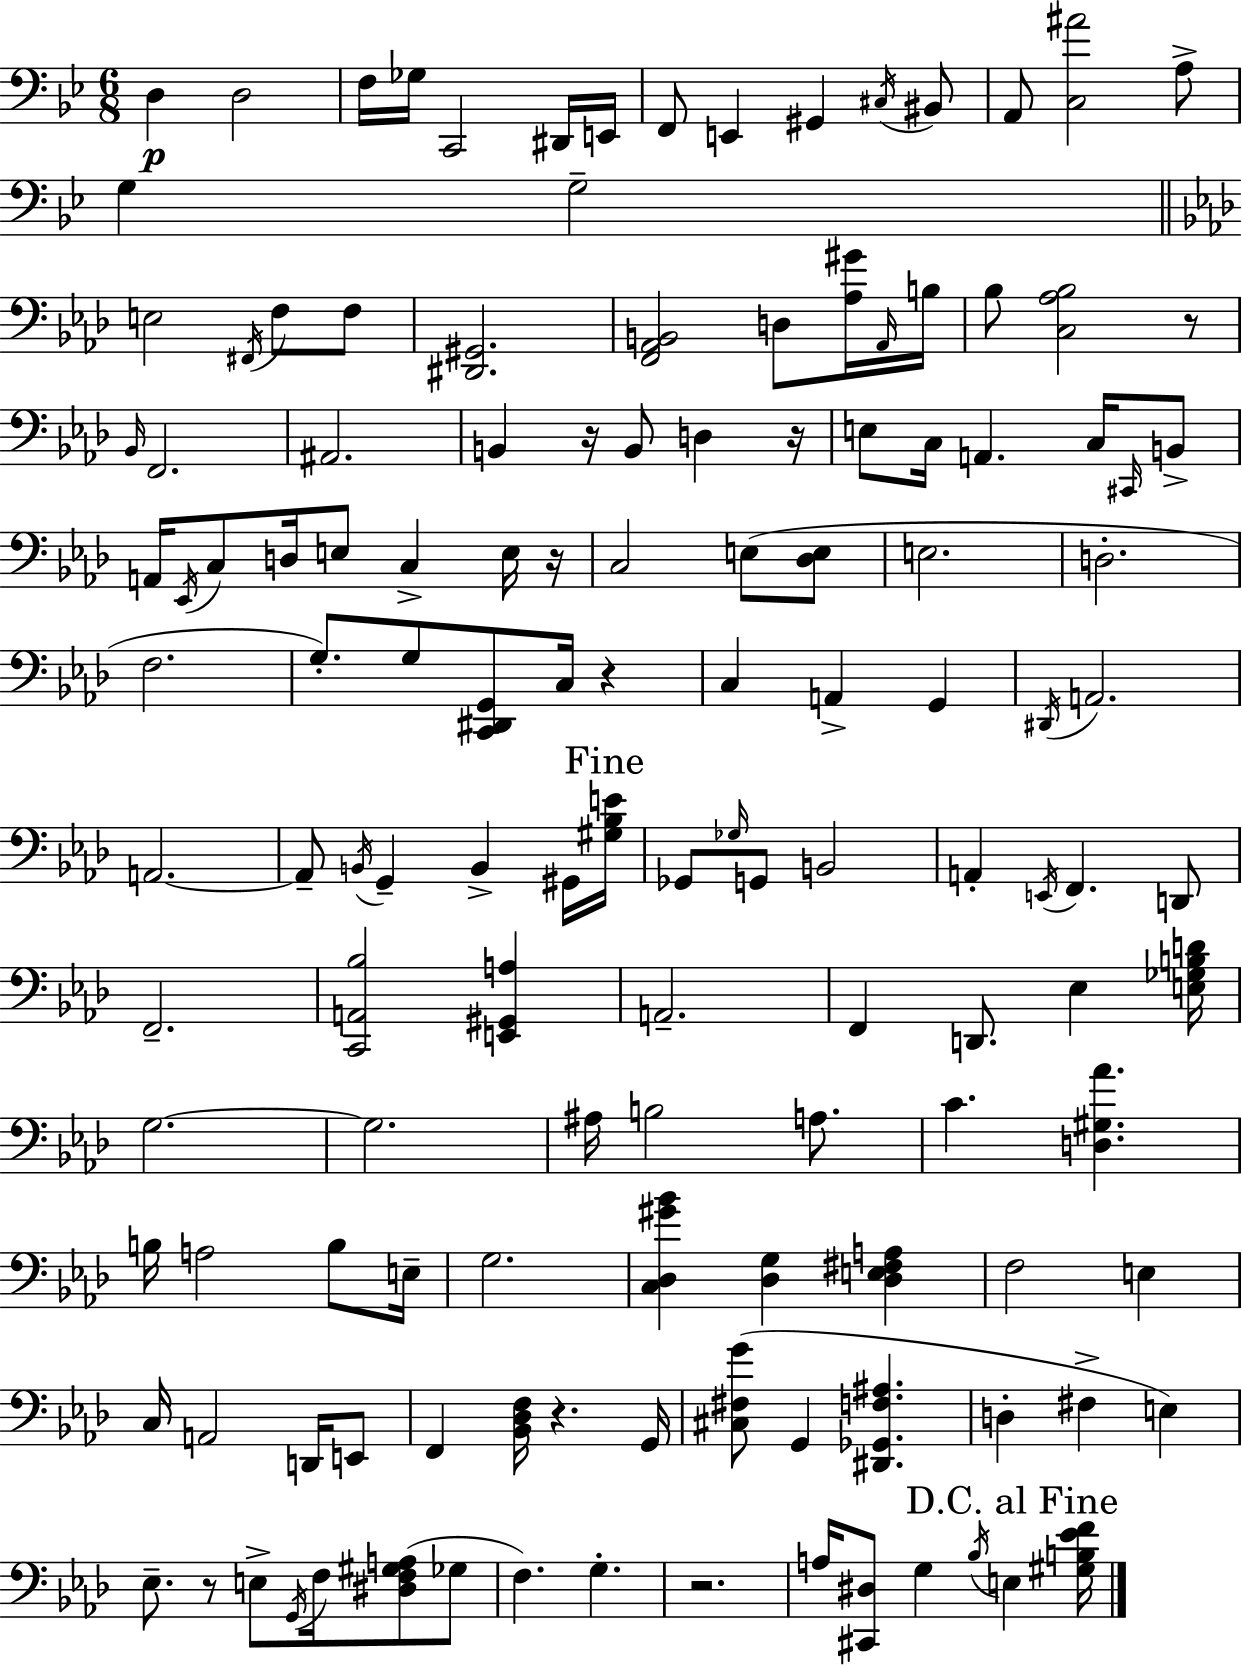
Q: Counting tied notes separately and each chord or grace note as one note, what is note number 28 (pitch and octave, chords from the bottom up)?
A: Bb3